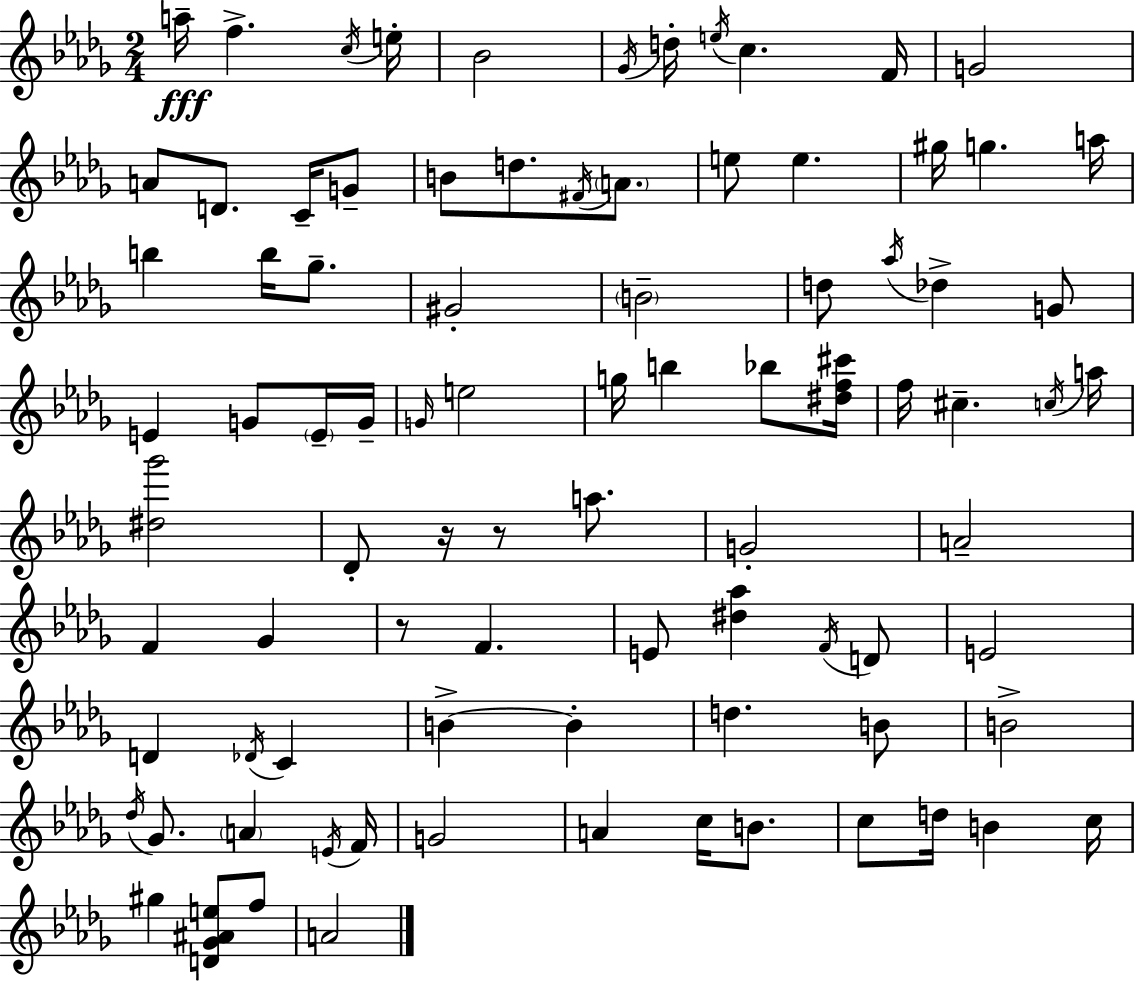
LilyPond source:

{
  \clef treble
  \numericTimeSignature
  \time 2/4
  \key bes \minor
  a''16--\fff f''4.-> \acciaccatura { c''16 } e''16-. | bes'2 | \acciaccatura { ges'16 } d''16-. \acciaccatura { e''16 } c''4. f'16 | g'2 | \break a'8 d'8. c'16-- g'8-- | b'8 d''8. \acciaccatura { fis'16 } \parenthesize a'8. | e''8 e''4. | gis''16 g''4. a''16 | \break b''4 b''16 ges''8.-- | gis'2-. | \parenthesize b'2-- | d''8 \acciaccatura { aes''16 } des''4-> g'8 | \break e'4 g'8 \parenthesize e'16-- g'16-- | \grace { g'16 } e''2 | g''16 b''4 bes''8 <dis'' f'' cis'''>16 | f''16 cis''4.-- \acciaccatura { c''16 } a''16 | \break <dis'' ges'''>2 | des'8-. r16 r8 a''8. | g'2-. | a'2-- | \break f'4 ges'4 | r8 f'4. | e'8 <dis'' aes''>4 \acciaccatura { f'16 } d'8 | e'2 | \break d'4 \acciaccatura { des'16 } c'4 | b'4->~ b'4-. | d''4. b'8 | b'2-> | \break \acciaccatura { des''16 } ges'8. \parenthesize a'4 \acciaccatura { e'16 } f'16 | g'2 | a'4 c''16 b'8. | c''8 d''16 b'4 c''16 | \break gis''4 <d' ges' ais' e''>8 f''8 | a'2 | \bar "|."
}